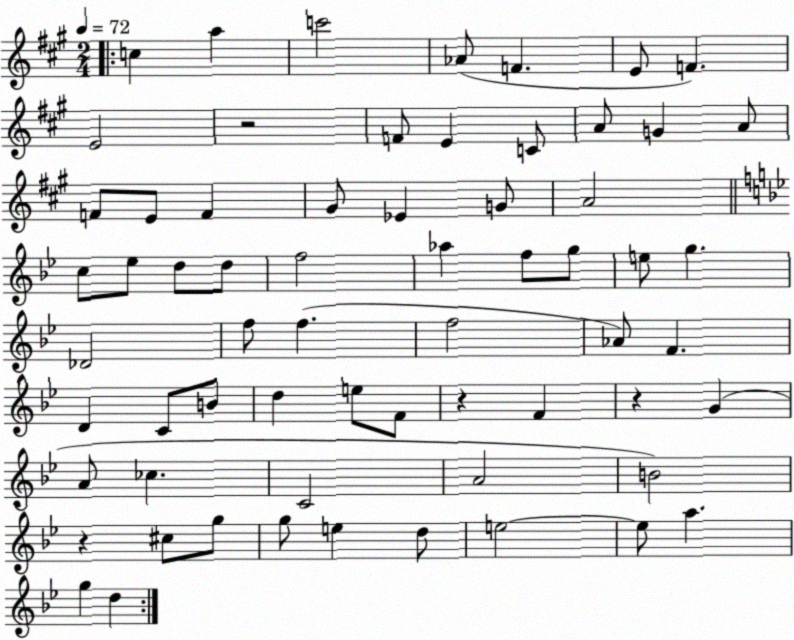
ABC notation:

X:1
T:
M:2/4
L:1/8
Q:1/4=72
K:A
|: =c2 a2 | =c'4 | (_A =F3 | E =F3) |
E4 | z4 | =F E2 =C | A =G2 A |
=F E =F2 | G _E2 =G | A4 ||
K:Bb
c e d d | f4 | _a2 f g | =e g3 |
_D4 | f (f3 | f4 | _A) F3 |
D2 C =B | d2 =e F | z2 F2 | z2 (G2 |
A _c3 | C4 | A4 | =B4) |
z2 ^c g | g =e2 d | =e4- | =e a3 |
g2 d2 :|